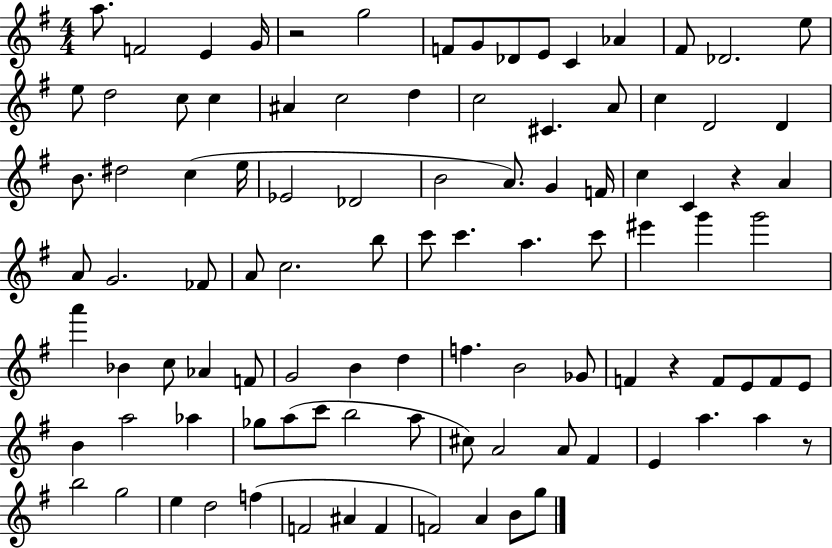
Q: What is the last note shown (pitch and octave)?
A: G5